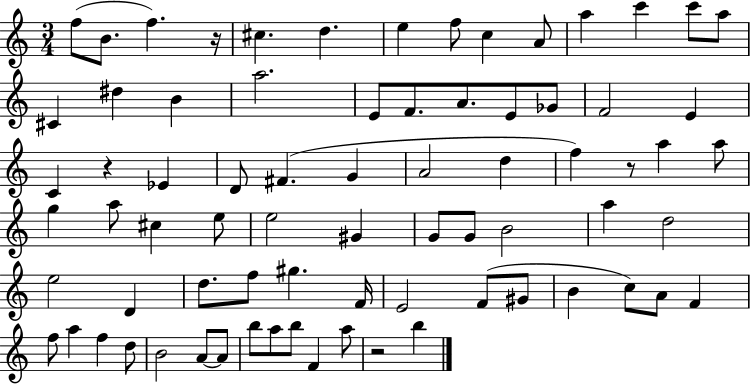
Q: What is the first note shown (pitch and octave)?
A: F5